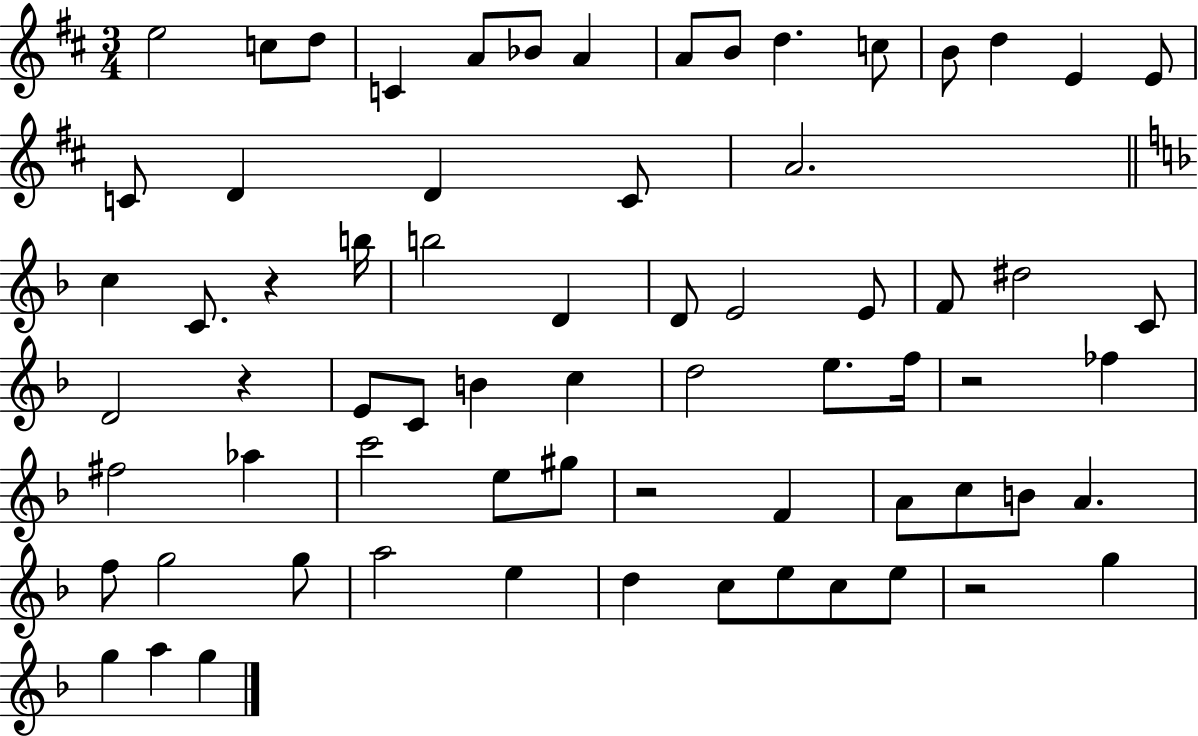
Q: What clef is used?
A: treble